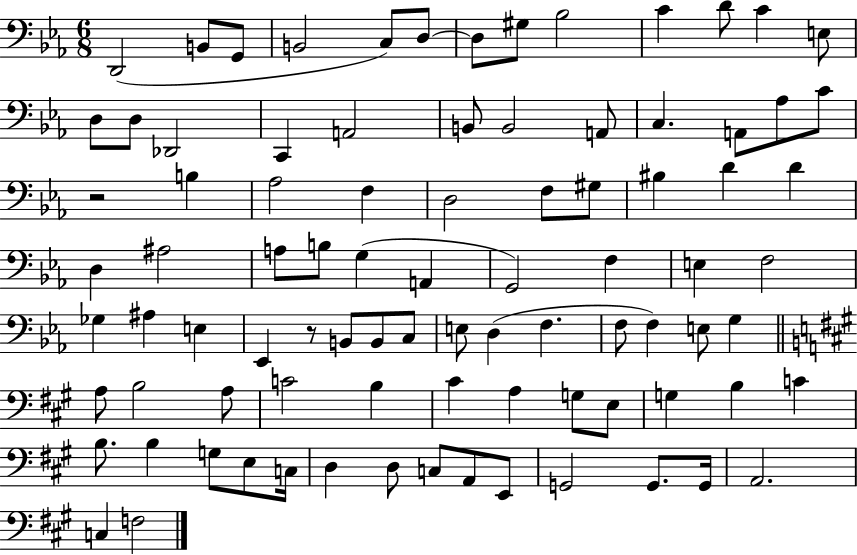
D2/h B2/e G2/e B2/h C3/e D3/e D3/e G#3/e Bb3/h C4/q D4/e C4/q E3/e D3/e D3/e Db2/h C2/q A2/h B2/e B2/h A2/e C3/q. A2/e Ab3/e C4/e R/h B3/q Ab3/h F3/q D3/h F3/e G#3/e B#3/q D4/q D4/q D3/q A#3/h A3/e B3/e G3/q A2/q G2/h F3/q E3/q F3/h Gb3/q A#3/q E3/q Eb2/q R/e B2/e B2/e C3/e E3/e D3/q F3/q. F3/e F3/q E3/e G3/q A3/e B3/h A3/e C4/h B3/q C#4/q A3/q G3/e E3/e G3/q B3/q C4/q B3/e. B3/q G3/e E3/e C3/s D3/q D3/e C3/e A2/e E2/e G2/h G2/e. G2/s A2/h. C3/q F3/h